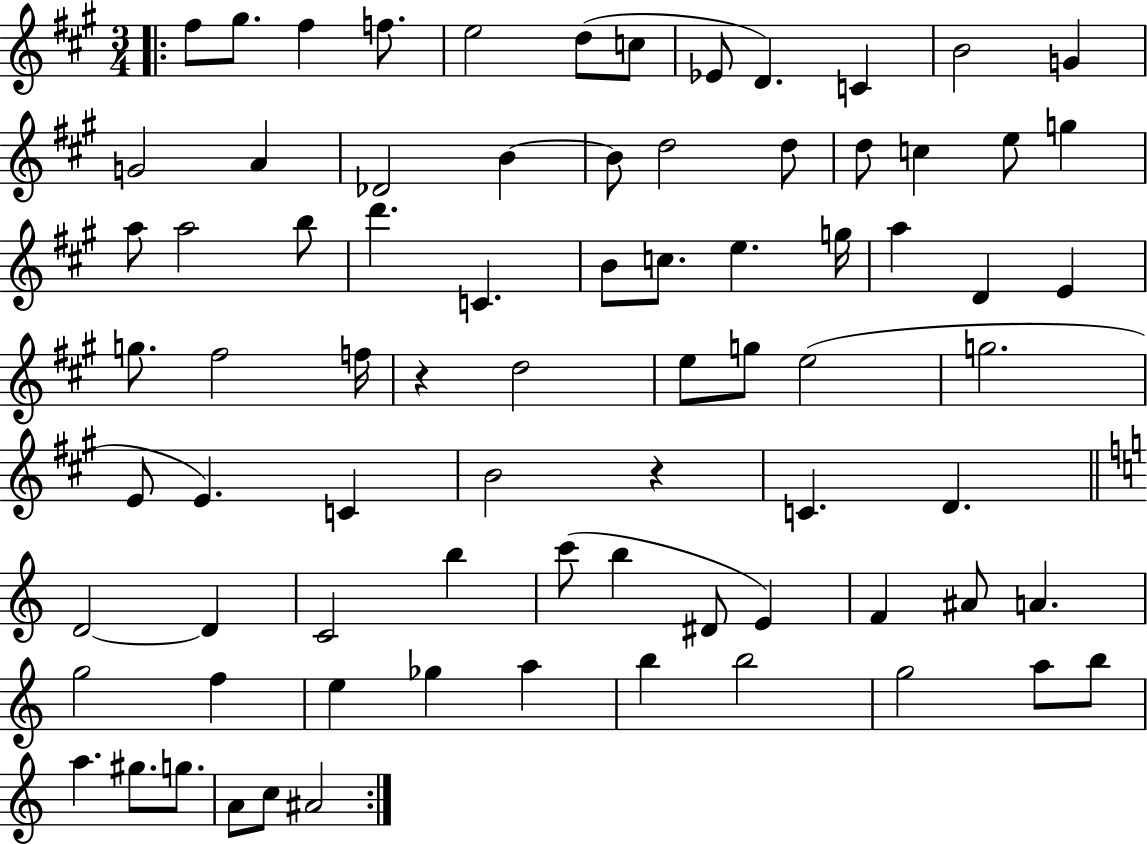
F#5/e G#5/e. F#5/q F5/e. E5/h D5/e C5/e Eb4/e D4/q. C4/q B4/h G4/q G4/h A4/q Db4/h B4/q B4/e D5/h D5/e D5/e C5/q E5/e G5/q A5/e A5/h B5/e D6/q. C4/q. B4/e C5/e. E5/q. G5/s A5/q D4/q E4/q G5/e. F#5/h F5/s R/q D5/h E5/e G5/e E5/h G5/h. E4/e E4/q. C4/q B4/h R/q C4/q. D4/q. D4/h D4/q C4/h B5/q C6/e B5/q D#4/e E4/q F4/q A#4/e A4/q. G5/h F5/q E5/q Gb5/q A5/q B5/q B5/h G5/h A5/e B5/e A5/q. G#5/e. G5/e. A4/e C5/e A#4/h